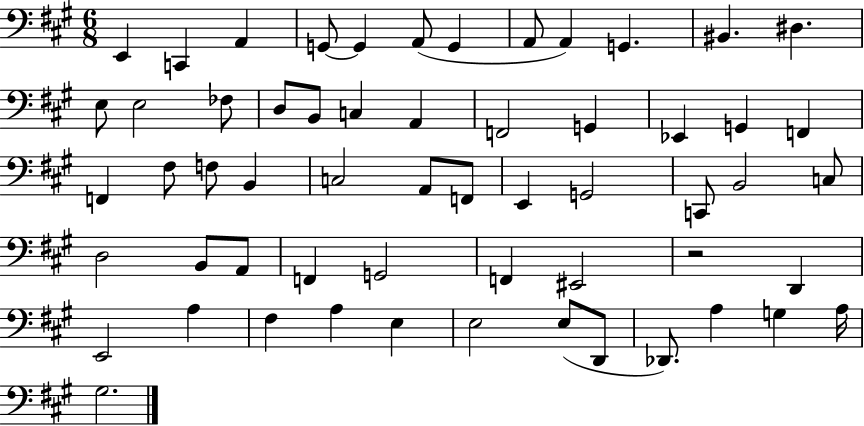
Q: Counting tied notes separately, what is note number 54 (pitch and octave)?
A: A3